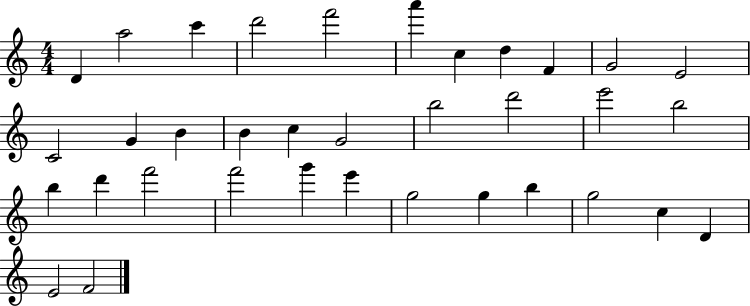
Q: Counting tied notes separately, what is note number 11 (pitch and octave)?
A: E4